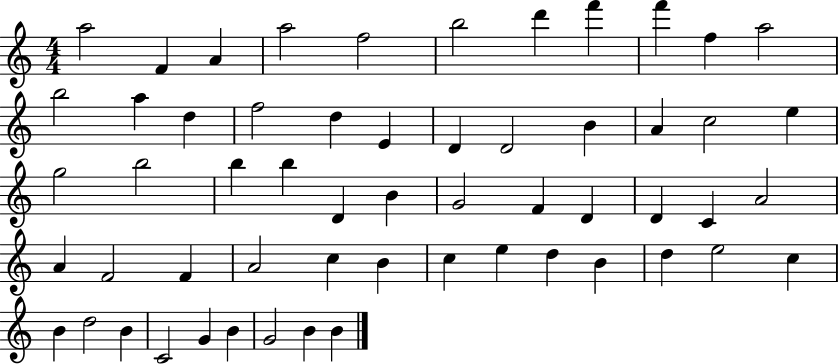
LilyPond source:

{
  \clef treble
  \numericTimeSignature
  \time 4/4
  \key c \major
  a''2 f'4 a'4 | a''2 f''2 | b''2 d'''4 f'''4 | f'''4 f''4 a''2 | \break b''2 a''4 d''4 | f''2 d''4 e'4 | d'4 d'2 b'4 | a'4 c''2 e''4 | \break g''2 b''2 | b''4 b''4 d'4 b'4 | g'2 f'4 d'4 | d'4 c'4 a'2 | \break a'4 f'2 f'4 | a'2 c''4 b'4 | c''4 e''4 d''4 b'4 | d''4 e''2 c''4 | \break b'4 d''2 b'4 | c'2 g'4 b'4 | g'2 b'4 b'4 | \bar "|."
}